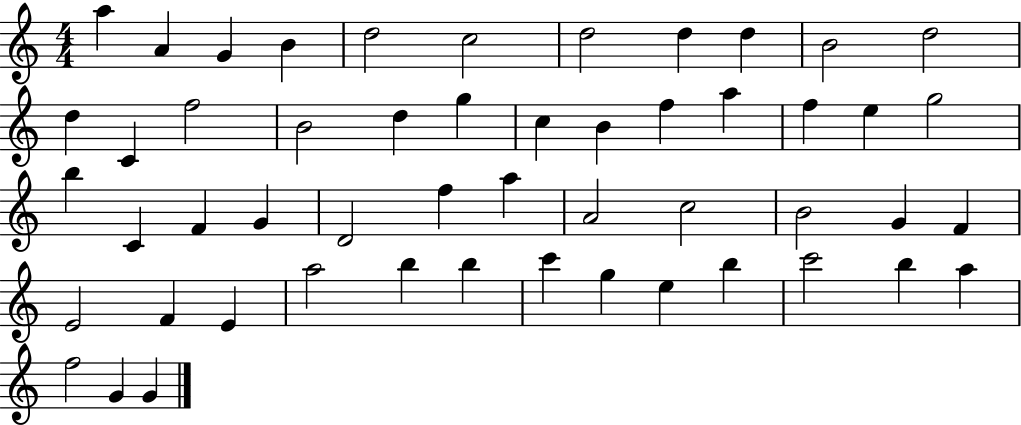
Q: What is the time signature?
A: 4/4